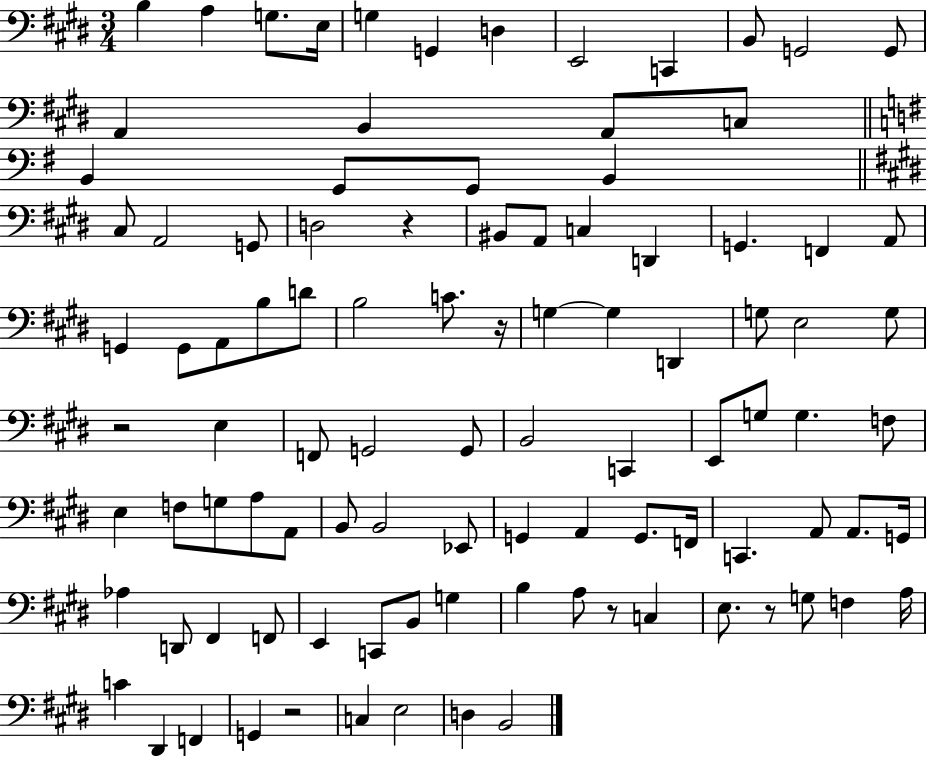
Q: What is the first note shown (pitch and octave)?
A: B3